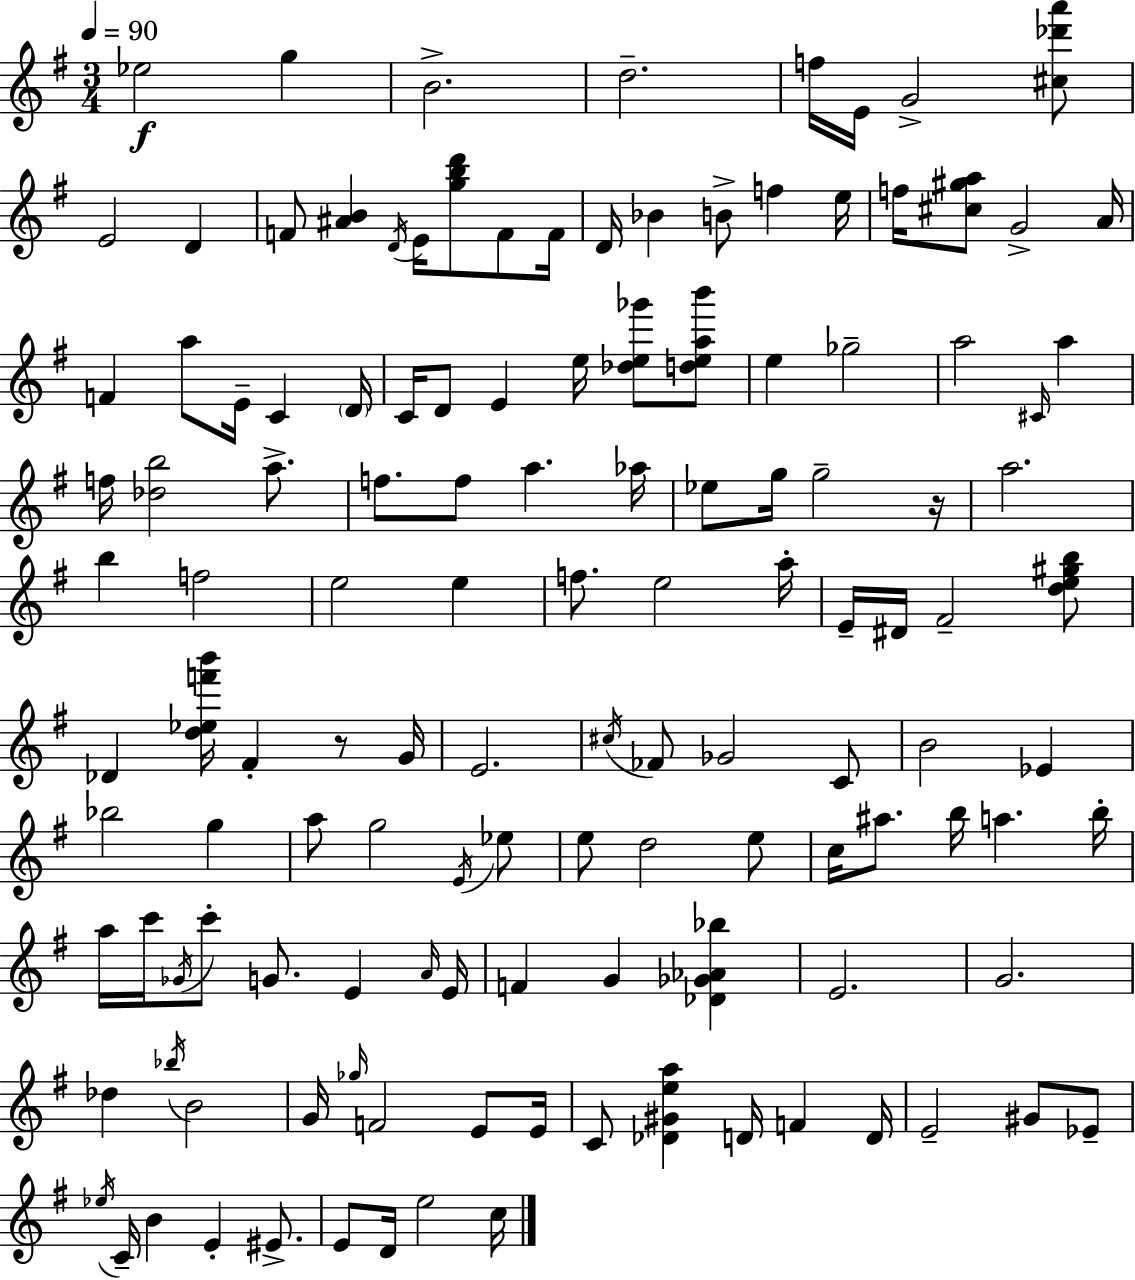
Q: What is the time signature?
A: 3/4